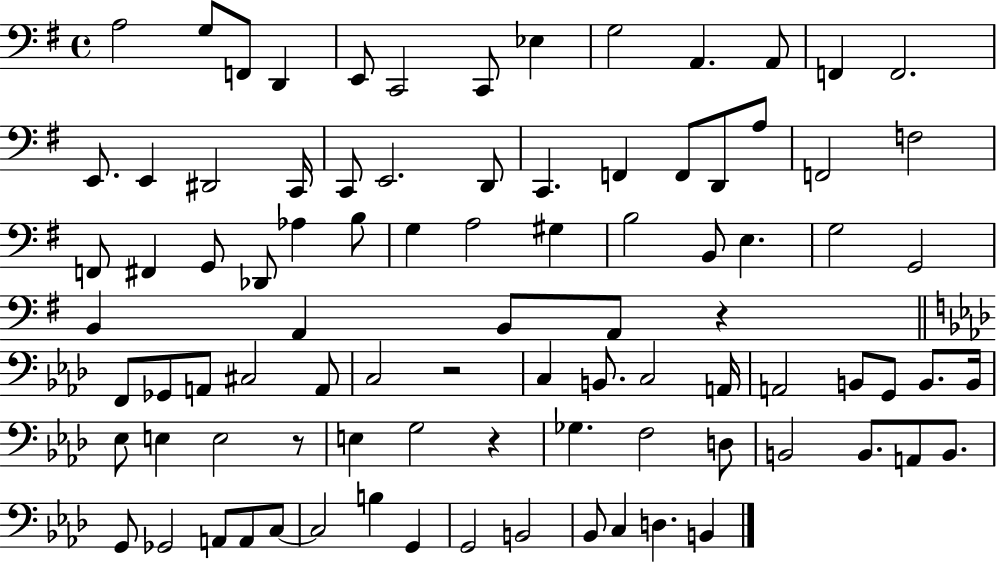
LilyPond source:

{
  \clef bass
  \time 4/4
  \defaultTimeSignature
  \key g \major
  a2 g8 f,8 d,4 | e,8 c,2 c,8 ees4 | g2 a,4. a,8 | f,4 f,2. | \break e,8. e,4 dis,2 c,16 | c,8 e,2. d,8 | c,4. f,4 f,8 d,8 a8 | f,2 f2 | \break f,8 fis,4 g,8 des,8 aes4 b8 | g4 a2 gis4 | b2 b,8 e4. | g2 g,2 | \break b,4 a,4 b,8 a,8 r4 | \bar "||" \break \key aes \major f,8 ges,8 a,8 cis2 a,8 | c2 r2 | c4 b,8. c2 a,16 | a,2 b,8 g,8 b,8. b,16 | \break ees8 e4 e2 r8 | e4 g2 r4 | ges4. f2 d8 | b,2 b,8. a,8 b,8. | \break g,8 ges,2 a,8 a,8 c8~ | c2 b4 g,4 | g,2 b,2 | bes,8 c4 d4. b,4 | \break \bar "|."
}